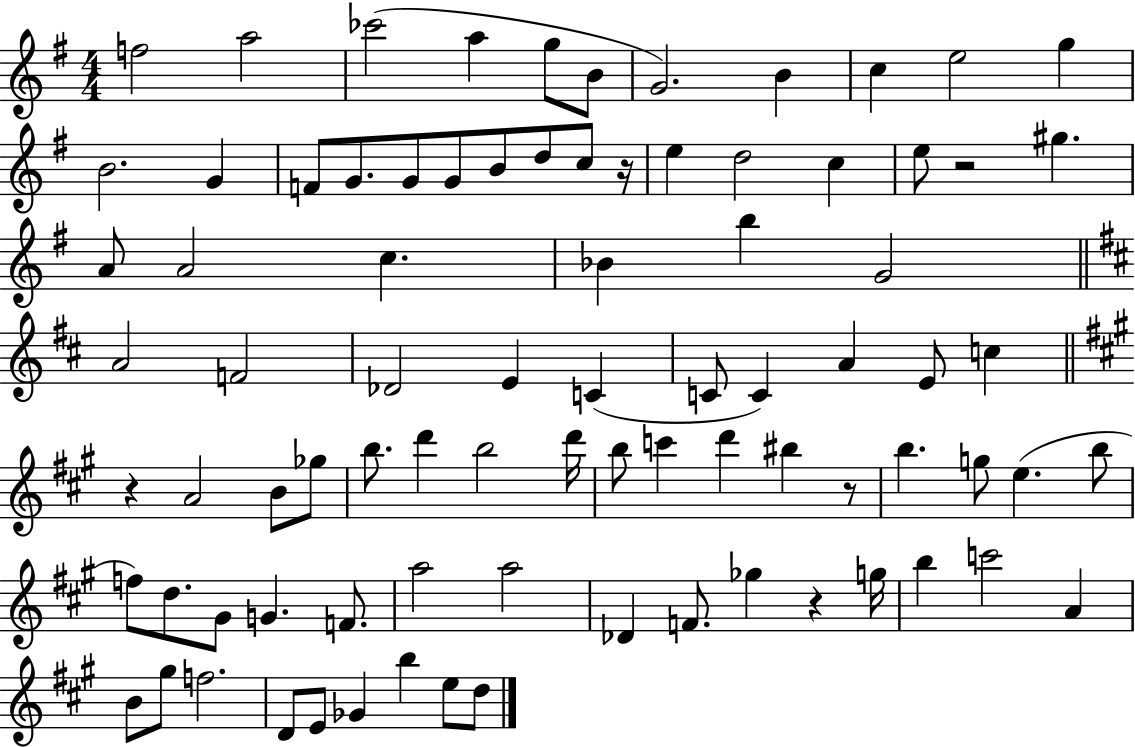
F5/h A5/h Cb6/h A5/q G5/e B4/e G4/h. B4/q C5/q E5/h G5/q B4/h. G4/q F4/e G4/e. G4/e G4/e B4/e D5/e C5/e R/s E5/q D5/h C5/q E5/e R/h G#5/q. A4/e A4/h C5/q. Bb4/q B5/q G4/h A4/h F4/h Db4/h E4/q C4/q C4/e C4/q A4/q E4/e C5/q R/q A4/h B4/e Gb5/e B5/e. D6/q B5/h D6/s B5/e C6/q D6/q B#5/q R/e B5/q. G5/e E5/q. B5/e F5/e D5/e. G#4/e G4/q. F4/e. A5/h A5/h Db4/q F4/e. Gb5/q R/q G5/s B5/q C6/h A4/q B4/e G#5/e F5/h. D4/e E4/e Gb4/q B5/q E5/e D5/e